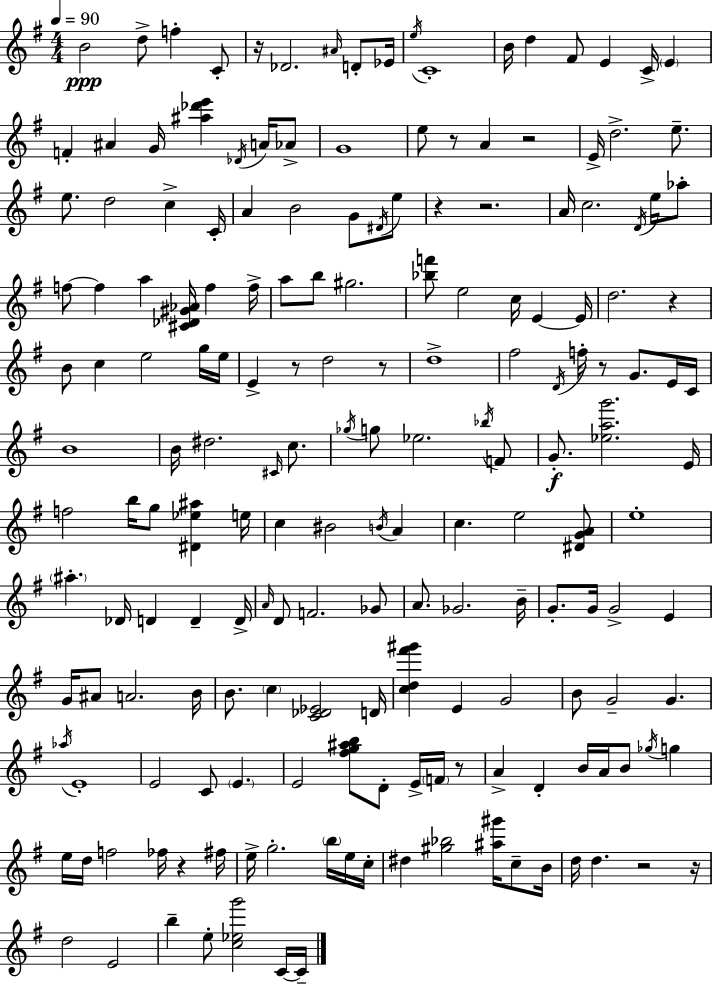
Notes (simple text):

B4/h D5/e F5/q C4/e R/s Db4/h. {A#4/s} D4/e Eb4/s {E5/s} C4/w B4/s D5/q F#4/e E4/q C4/s E4/q F4/q A#4/q G4/s [A#5,Db6,E6]/q {Db4/s} A4/s Ab4/e G4/w E5/e R/e A4/q R/h E4/s D5/h. E5/e. E5/e. D5/h C5/q C4/s A4/q B4/h G4/e {D#4/s} E5/e R/q R/h. A4/s C5/h. {D4/s} E5/s Ab5/e F5/e F5/q A5/q [C#4,Db4,G#4,Ab4]/s F5/q F5/s A5/e B5/e G#5/h. [Bb5,F6]/e E5/h C5/s E4/q E4/s D5/h. R/q B4/e C5/q E5/h G5/s E5/s E4/q R/e D5/h R/e D5/w F#5/h {D4/s} F5/s R/e G4/e. E4/s C4/s B4/w B4/s D#5/h. {C#4/s} C5/e. {Gb5/s} G5/e Eb5/h. {Bb5/s} F4/e G4/e. [Eb5,A5,G6]/h. E4/s F5/h B5/s G5/e [D#4,Eb5,A#5]/q E5/s C5/q B#4/h {B4/s} A4/q C5/q. E5/h [D#4,G4,A4]/e E5/w A#5/q. Db4/s D4/q D4/q D4/s {A4/s} D4/e F4/h. Gb4/e A4/e. Gb4/h. B4/s G4/e. G4/s G4/h E4/q G4/s A#4/e A4/h. B4/s B4/e. C5/q [C4,Db4,Eb4]/h D4/s [C5,D5,F#6,G#6]/q E4/q G4/h B4/e G4/h G4/q. {Ab5/s} E4/w E4/h C4/e E4/q. E4/h [F#5,G5,A#5,B5]/e D4/e E4/s F4/s R/e A4/q D4/q B4/s A4/s B4/e {Gb5/s} G5/q E5/s D5/s F5/h Fb5/s R/q F#5/s E5/s G5/h. B5/s E5/s C5/s D#5/q [G#5,Bb5]/h [A#5,G#6]/s C5/e B4/s D5/s D5/q. R/h R/s D5/h E4/h B5/q E5/e [C5,Eb5,G6]/h C4/s C4/s